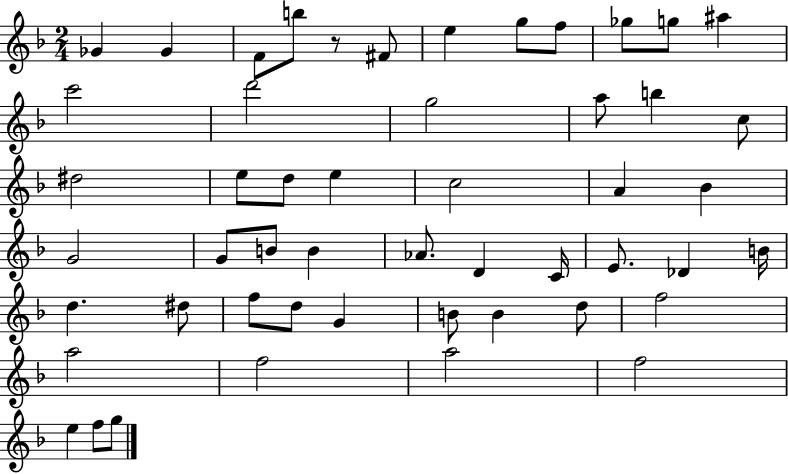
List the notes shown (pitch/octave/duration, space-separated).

Gb4/q Gb4/q F4/e B5/e R/e F#4/e E5/q G5/e F5/e Gb5/e G5/e A#5/q C6/h D6/h G5/h A5/e B5/q C5/e D#5/h E5/e D5/e E5/q C5/h A4/q Bb4/q G4/h G4/e B4/e B4/q Ab4/e. D4/q C4/s E4/e. Db4/q B4/s D5/q. D#5/e F5/e D5/e G4/q B4/e B4/q D5/e F5/h A5/h F5/h A5/h F5/h E5/q F5/e G5/e